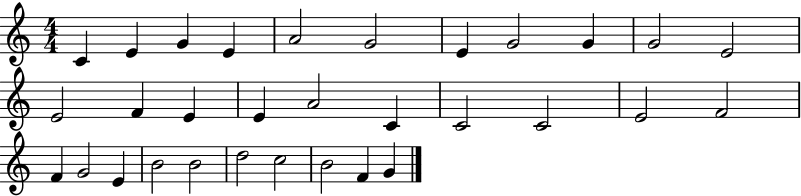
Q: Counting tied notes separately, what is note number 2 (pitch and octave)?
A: E4